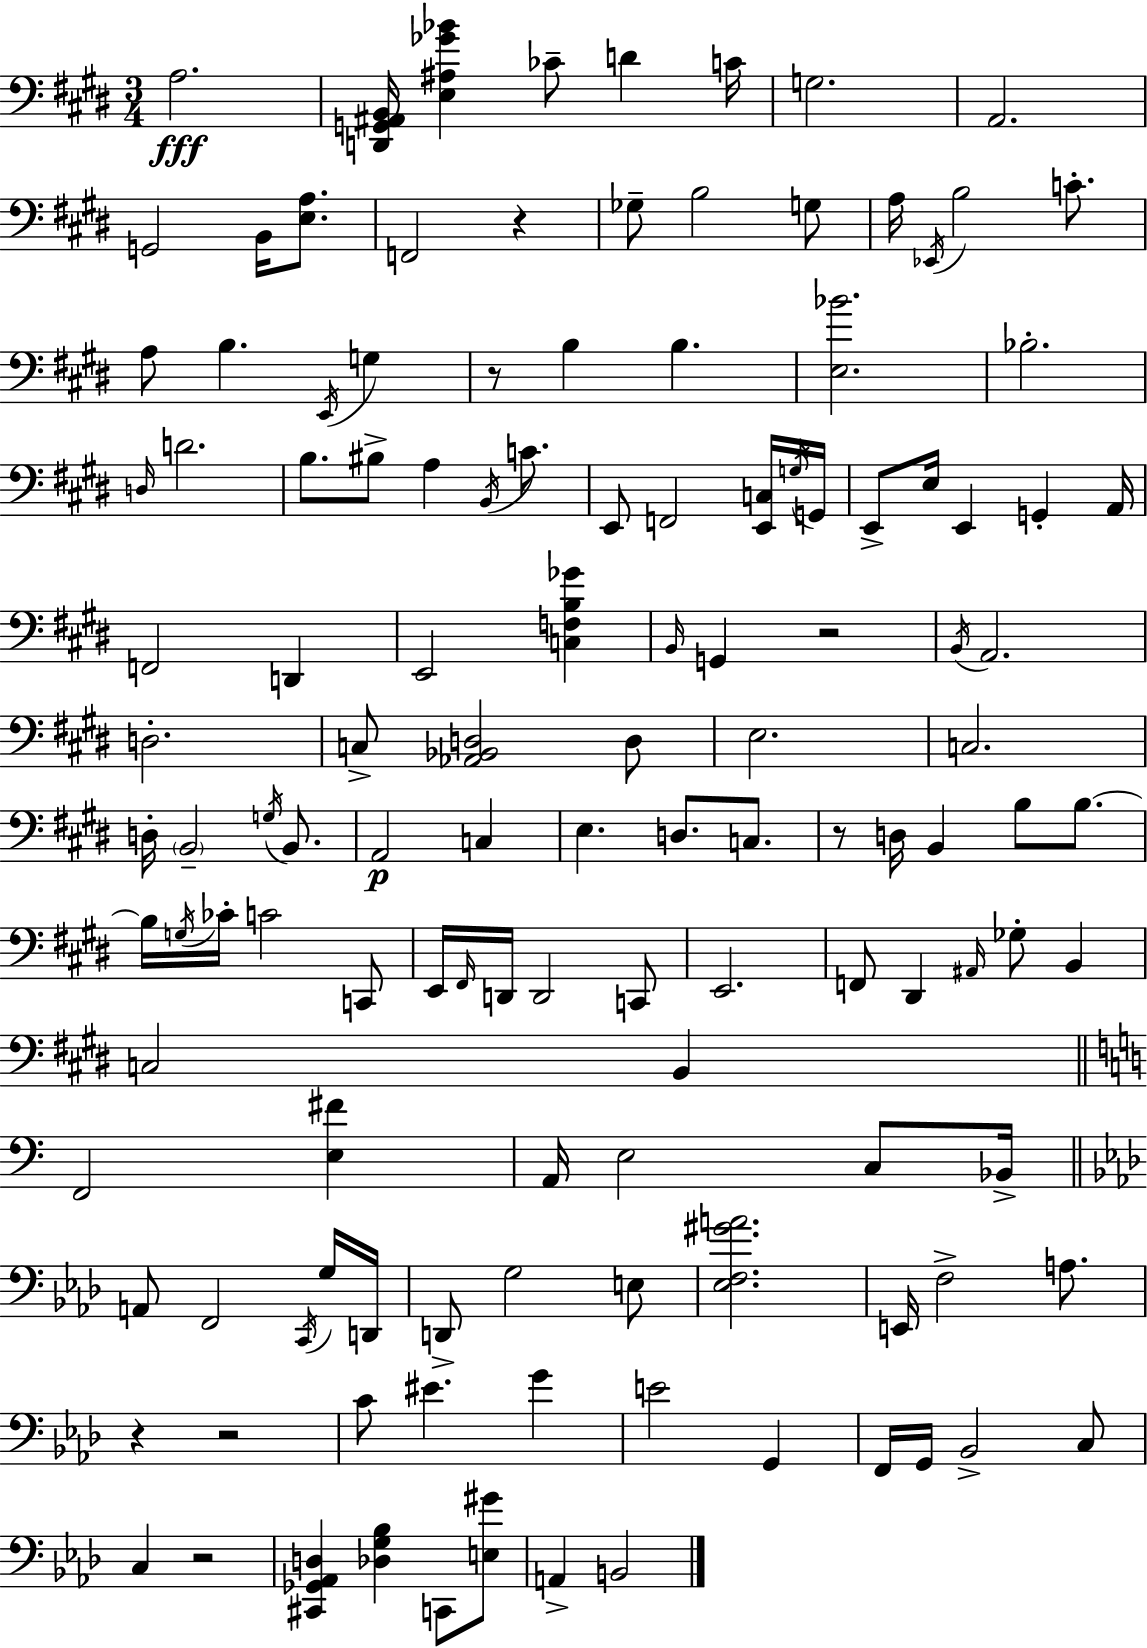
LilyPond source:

{
  \clef bass
  \numericTimeSignature
  \time 3/4
  \key e \major
  a2.\fff | <d, g, ais, b,>16 <e ais ges' bes'>4 ces'8-- d'4 c'16 | g2. | a,2. | \break g,2 b,16 <e a>8. | f,2 r4 | ges8-- b2 g8 | a16 \acciaccatura { ees,16 } b2 c'8.-. | \break a8 b4. \acciaccatura { e,16 } g4 | r8 b4 b4. | <e bes'>2. | bes2.-. | \break \grace { d16 } d'2. | b8. bis8-> a4 \acciaccatura { b,16 } c'8. | e,8 f,2 <e, c>16 \acciaccatura { g16 } g,16 | e,8-> e16 e,4 g,4-. a,16 | \break f,2 d,4 | e,2 <c f b ges'>4 | \grace { b,16 } g,4 r2 | \acciaccatura { b,16 } a,2. | \break d2.-. | c8-> <aes, bes, d>2 d8 | e2. | c2. | \break d16-. \parenthesize b,2-- \acciaccatura { g16 } b,8. | a,2\p c4 | e4. d8. c8. | r8 d16 b,4 b8 b8.~ | \break b16 \acciaccatura { g16 } ces'16-. c'2 c,8 | e,16 \grace { fis,16 } d,16 d,2 c,8 | e,2. | f,8 dis,4 \grace { ais,16 } ges8-. b,4 | \break c2 b,4 | \bar "||" \break \key c \major f,2 <e fis'>4 | a,16 e2 c8 bes,16-> | \bar "||" \break \key f \minor a,8 f,2 \acciaccatura { c,16 } g16 d,16 | d,8-> g2 e8 | <ees f gis' a'>2. | e,16 f2-> a8. | \break r4 r2 | c'8 eis'4. g'4 | e'2 g,4 | f,16 g,16 bes,2-> c8 | \break c4 r2 | <cis, ges, aes, d>4 <des g bes>4 c,8 <e gis'>8 | a,4-> b,2 | \bar "|."
}